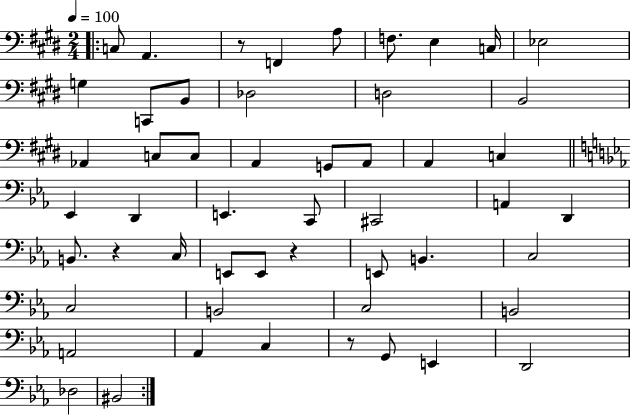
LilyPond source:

{
  \clef bass
  \numericTimeSignature
  \time 2/4
  \key e \major
  \tempo 4 = 100
  \repeat volta 2 { \bar ".|:" c8 a,4. | r8 f,4 a8 | f8. e4 c16 | ees2 | \break g4 c,8 b,8 | des2 | d2 | b,2 | \break aes,4 c8 c8 | a,4 g,8 a,8 | a,4 c4 | \bar "||" \break \key ees \major ees,4 d,4 | e,4. c,8 | cis,2 | a,4 d,4 | \break b,8. r4 c16 | e,8 e,8 r4 | e,8 b,4. | c2 | \break c2 | b,2 | c2 | b,2 | \break a,2 | aes,4 c4 | r8 g,8 e,4 | d,2 | \break des2 | bis,2 | }
}